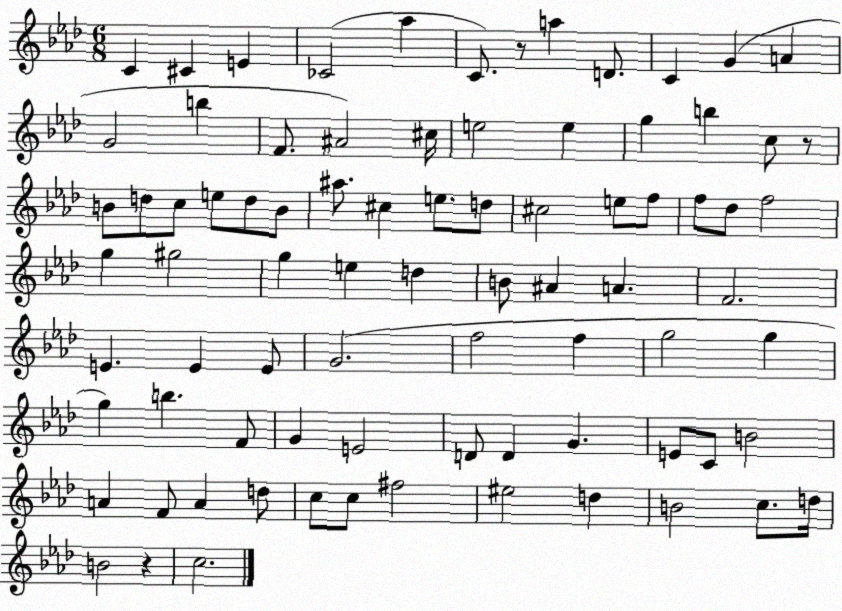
X:1
T:
M:6/8
L:1/8
K:Ab
C2 ^C2 =E2 | (_C4 a2 | C3/2) z =a2 =D3/2 | C2 (G2 =A2 |
G4 =b2 | F3/2 ^A4) ^c/2 | =e4 =e2 | g2 =b2 c z |
=B =d c =e =d =B | ^a3/2 ^c2 =e3/2 =d | ^c4 =e f | f d f4 |
g2 ^g4 | g2 =e2 =d2 | =B ^A2 =A3 | F6 |
=E3 =E2 =E | (G6 | f4 f2 | g4 g2 |
g2) =b3 F | G2 =E4 | =D =D2 G3 | =E C =B4 |
=A2 F =A2 =d | c c ^f4 | ^e4 =d2 | =B4 c3/2 =d/2 |
=B4 z2 | c6 |]